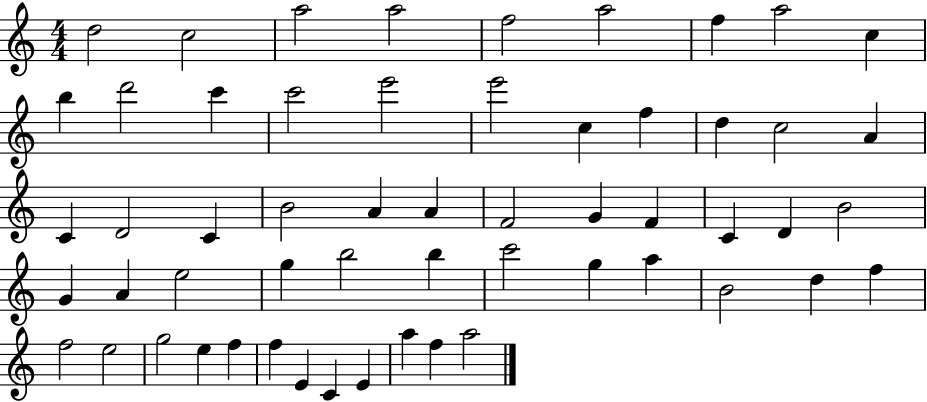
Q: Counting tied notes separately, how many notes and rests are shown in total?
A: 56